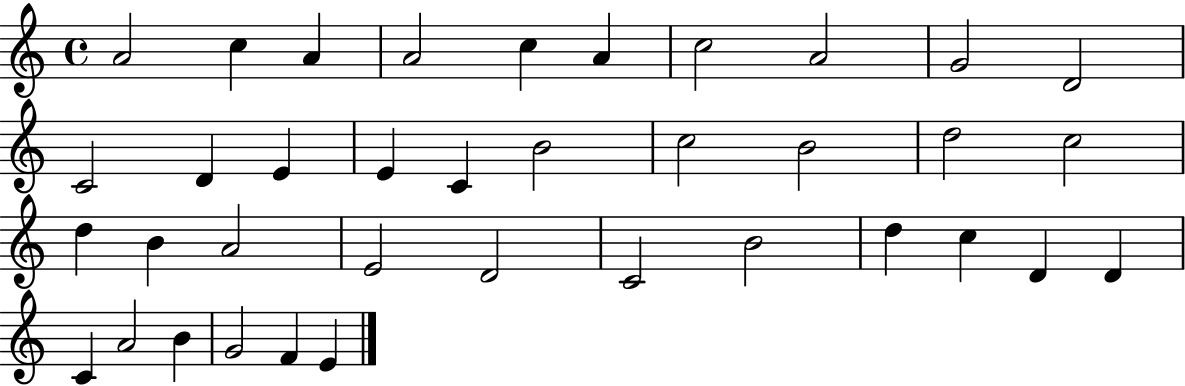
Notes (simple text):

A4/h C5/q A4/q A4/h C5/q A4/q C5/h A4/h G4/h D4/h C4/h D4/q E4/q E4/q C4/q B4/h C5/h B4/h D5/h C5/h D5/q B4/q A4/h E4/h D4/h C4/h B4/h D5/q C5/q D4/q D4/q C4/q A4/h B4/q G4/h F4/q E4/q